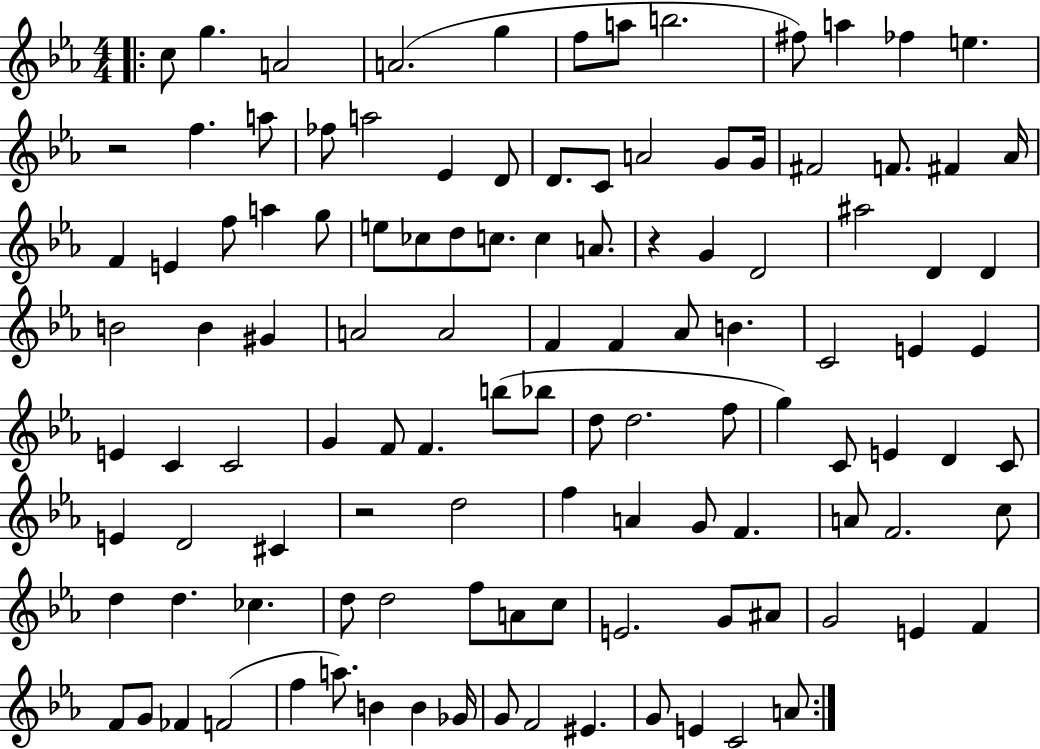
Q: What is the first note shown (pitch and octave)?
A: C5